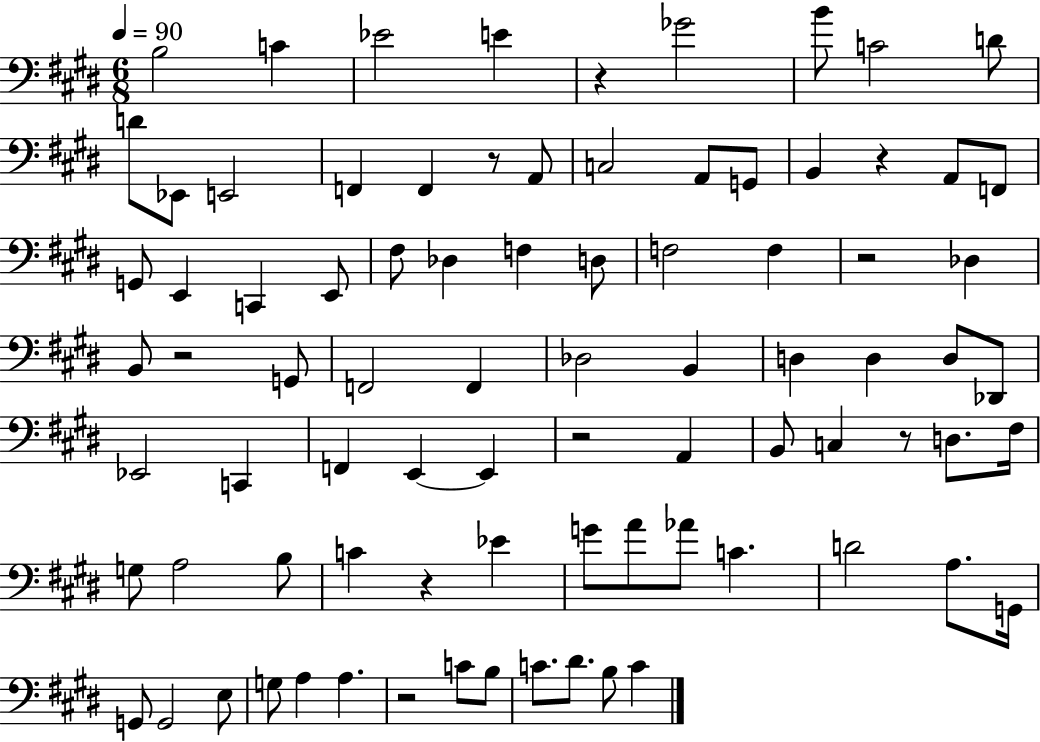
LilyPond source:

{
  \clef bass
  \numericTimeSignature
  \time 6/8
  \key e \major
  \tempo 4 = 90
  b2 c'4 | ees'2 e'4 | r4 ges'2 | b'8 c'2 d'8 | \break d'8 ees,8 e,2 | f,4 f,4 r8 a,8 | c2 a,8 g,8 | b,4 r4 a,8 f,8 | \break g,8 e,4 c,4 e,8 | fis8 des4 f4 d8 | f2 f4 | r2 des4 | \break b,8 r2 g,8 | f,2 f,4 | des2 b,4 | d4 d4 d8 des,8 | \break ees,2 c,4 | f,4 e,4~ e,4 | r2 a,4 | b,8 c4 r8 d8. fis16 | \break g8 a2 b8 | c'4 r4 ees'4 | g'8 a'8 aes'8 c'4. | d'2 a8. g,16 | \break g,8 g,2 e8 | g8 a4 a4. | r2 c'8 b8 | c'8. dis'8. b8 c'4 | \break \bar "|."
}